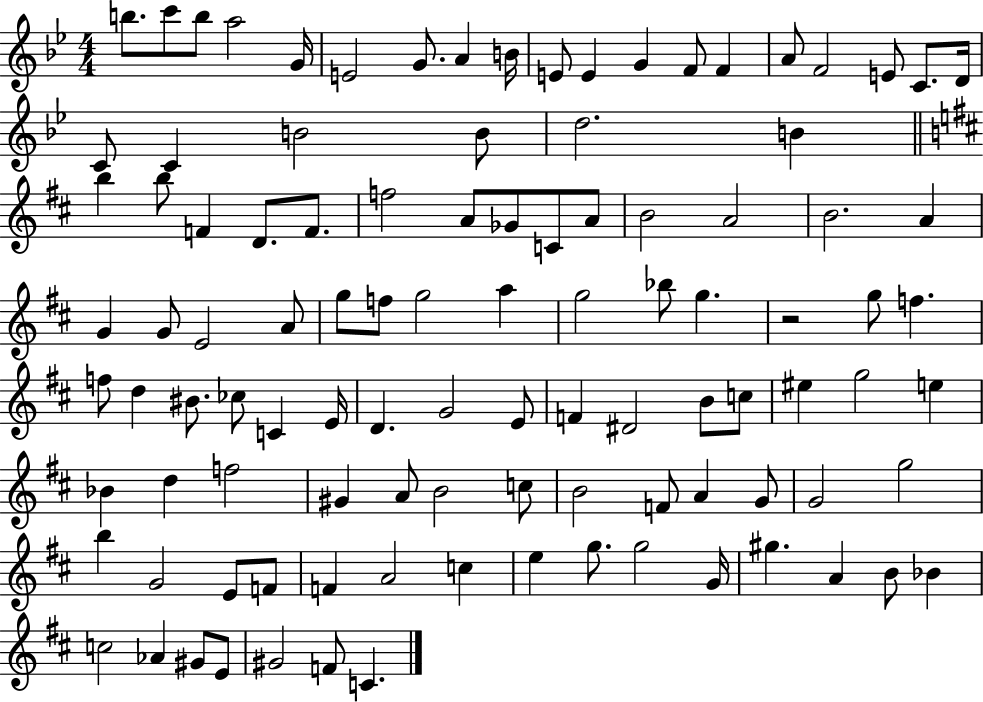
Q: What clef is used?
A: treble